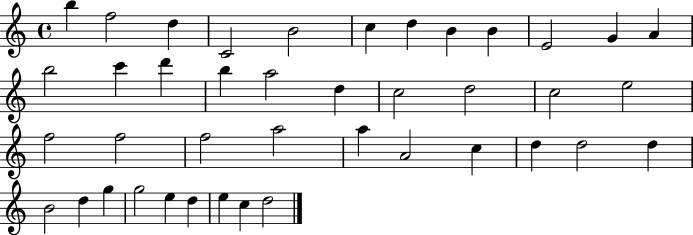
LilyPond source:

{
  \clef treble
  \time 4/4
  \defaultTimeSignature
  \key c \major
  b''4 f''2 d''4 | c'2 b'2 | c''4 d''4 b'4 b'4 | e'2 g'4 a'4 | \break b''2 c'''4 d'''4 | b''4 a''2 d''4 | c''2 d''2 | c''2 e''2 | \break f''2 f''2 | f''2 a''2 | a''4 a'2 c''4 | d''4 d''2 d''4 | \break b'2 d''4 g''4 | g''2 e''4 d''4 | e''4 c''4 d''2 | \bar "|."
}